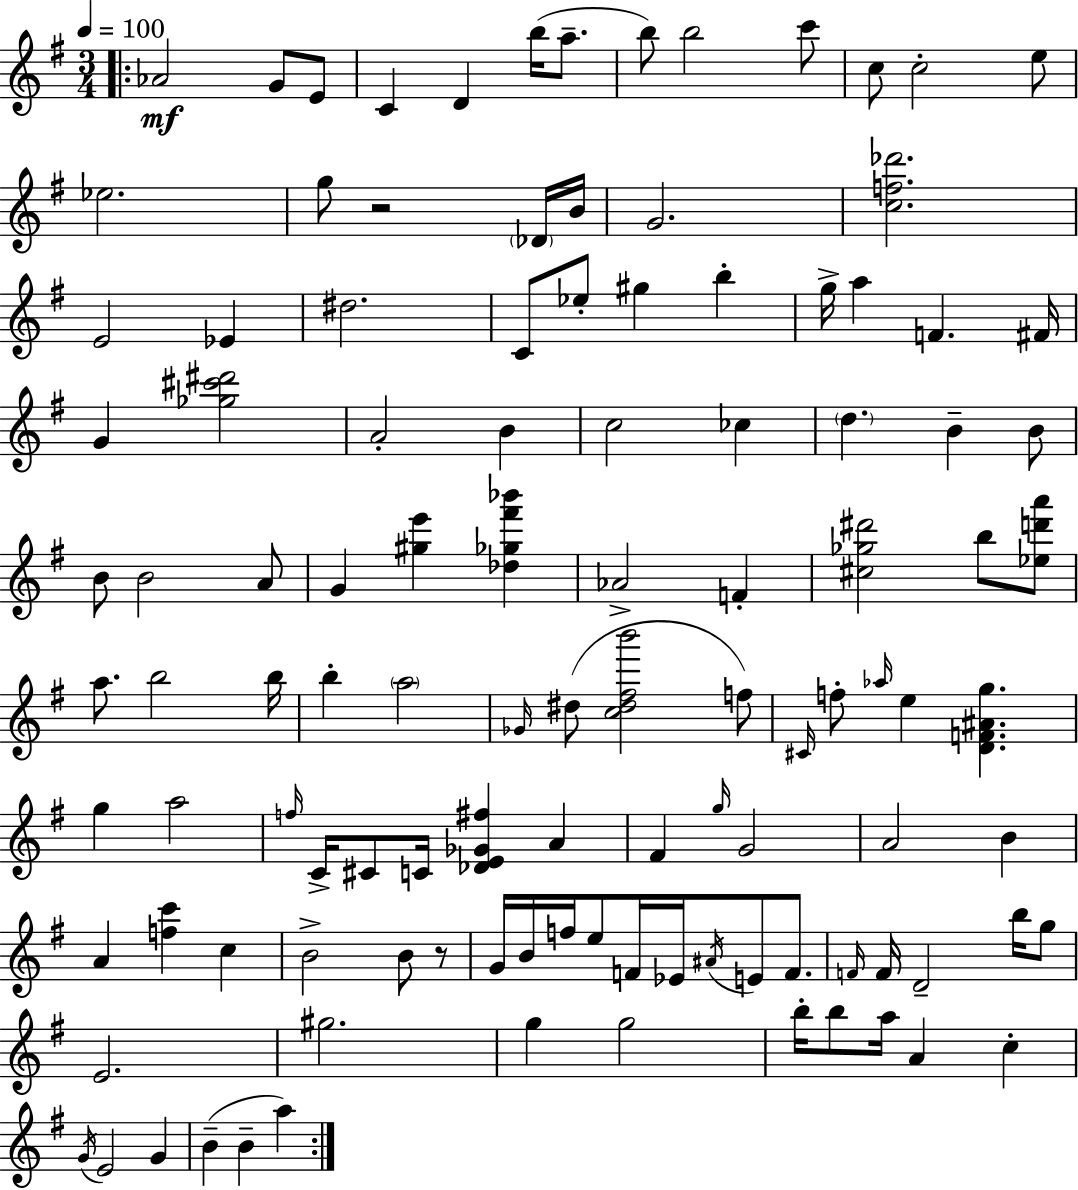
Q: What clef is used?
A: treble